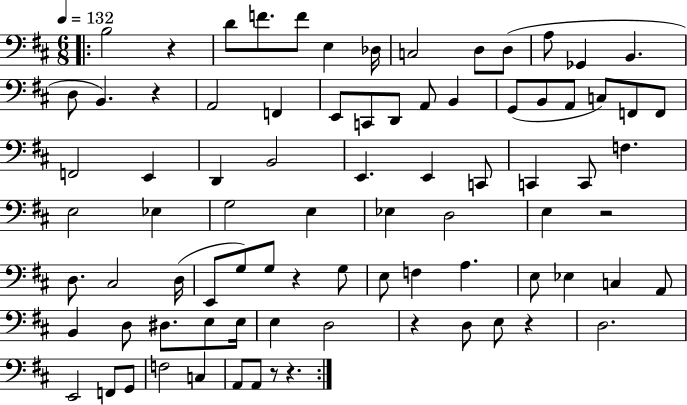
X:1
T:
M:6/8
L:1/8
Q:1/4=132
K:D clef=bass
|: B,4 z2 | D =F3/2 =F E,2 _D,/2 | =C,4 D, (D, | A, _G,,2 B,,3 |
D, B,,3) z2 | A,,4 =F,,2 | E,, =C,, D,, A,, B,,2 | (G,, B,, A,, =C,) =F,, =F,, |
=F,,4 E,,2 | D,,2 B,,4 | E,,3 E,,2 =C,, | =C,,2 =C,, =F,3 |
E,4 _E,2 | G,4 E,2 | _E,2 D,4 | E,2 z4 |
D,3/2 C,4 (D,/2 | E,, G,) G, z2 G, | E, =F,2 A,3 | E, _E,2 =C,2 A,, |
B,,2 D, ^D,3/2 E, E,/2 | E,2 D,4 | z2 D, E, z2 | D,6 |
E,,4 =F,, G,, | =F,4 =C,2 | A,, A,, z z3 :|